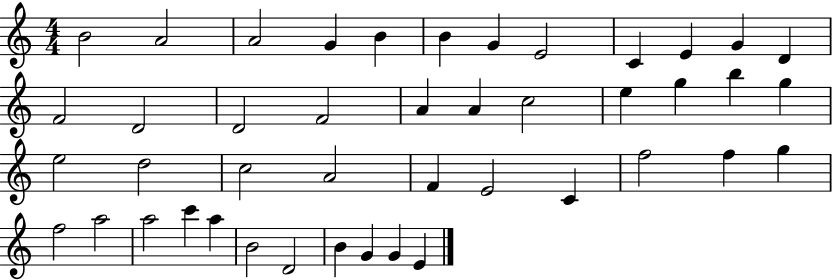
{
  \clef treble
  \numericTimeSignature
  \time 4/4
  \key c \major
  b'2 a'2 | a'2 g'4 b'4 | b'4 g'4 e'2 | c'4 e'4 g'4 d'4 | \break f'2 d'2 | d'2 f'2 | a'4 a'4 c''2 | e''4 g''4 b''4 g''4 | \break e''2 d''2 | c''2 a'2 | f'4 e'2 c'4 | f''2 f''4 g''4 | \break f''2 a''2 | a''2 c'''4 a''4 | b'2 d'2 | b'4 g'4 g'4 e'4 | \break \bar "|."
}